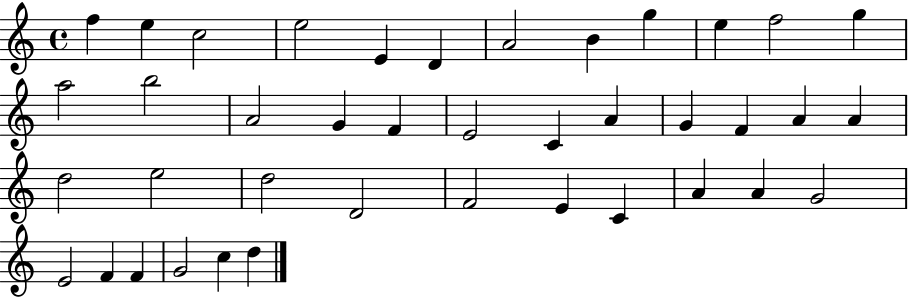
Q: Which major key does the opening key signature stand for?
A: C major